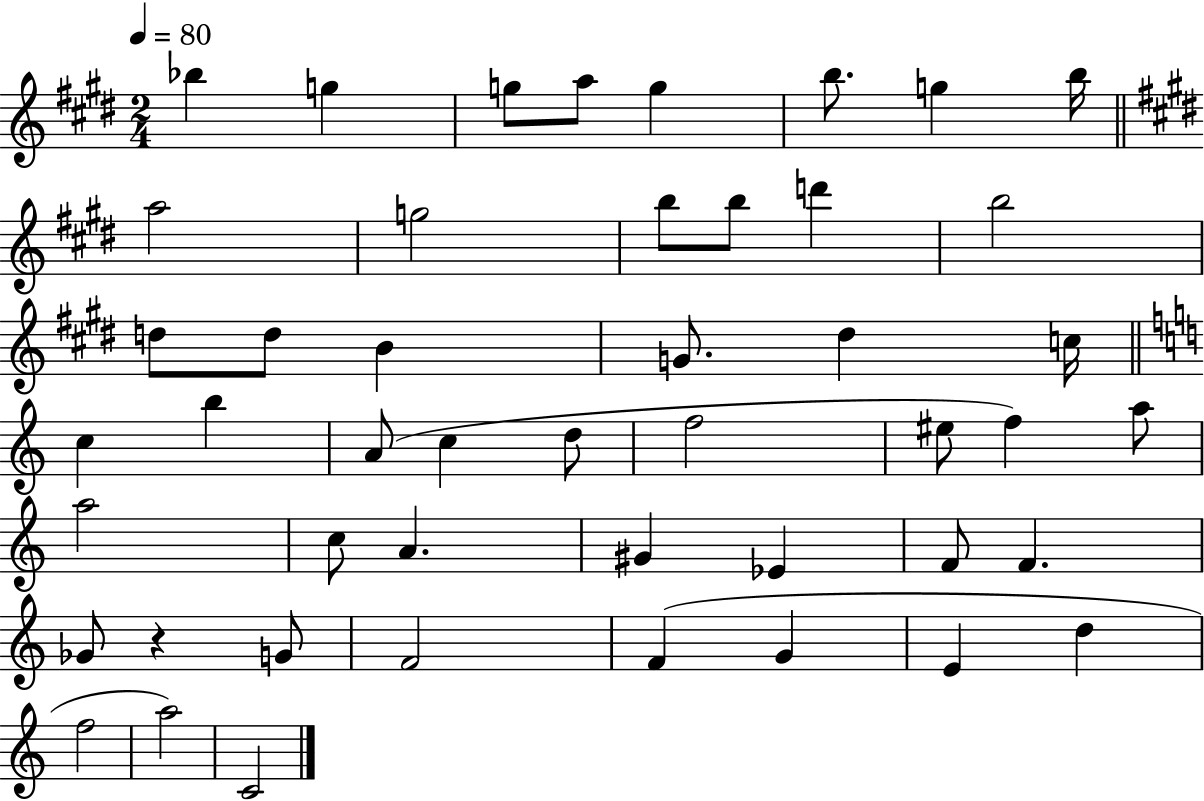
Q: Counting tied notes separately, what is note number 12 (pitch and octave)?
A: B5